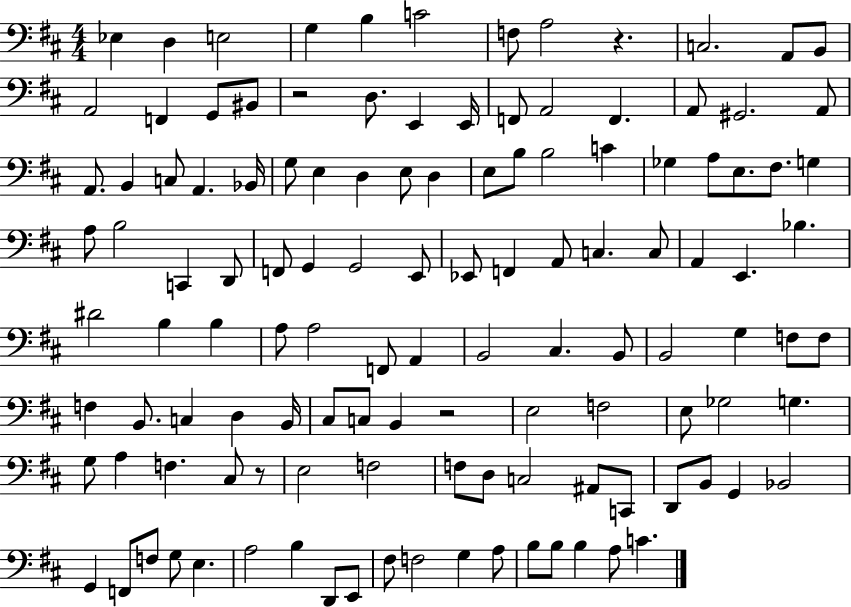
X:1
T:
M:4/4
L:1/8
K:D clef=bass
_E,2 D,2 =E,4 | G,2 B,2 =C4 | =F, A,4 z3 | =C,6 A,, B,, |
A,,4 =F,,2 G,, ^B,, | z4 D,3/2 E,,2 E,,/2 | =F,, A,,4 =F,,3 | A,, ^G,,6 A,, |
A,,3/2 B,,2 =C, A,,3 _B,,/2 | G, E,2 D,2 E, D,2 | E, B, B,4 =C2 | _G,2 A, E,3/2 F,3/2 =G,2 |
A, B,4 =C,,2 D,, | =F,, G,,2 G,,4 E,, | _E,, =F,,2 A,, =C,3 =C, | A,,2 E,,3 _B,3 |
^D4 B,2 B,2 | A, A,4 =F,, A,,2 | B,,4 C,3 B,, | B,,4 G,2 =F, =F, |
=F,2 B,,3/2 =C,2 D,2 B,,/2 | C, =C, B,,2 z4 | E,4 =F,4 | E, _G,4 =G,3 |
G, A,2 =F,3 C, z | E,4 =F,4 | =F, D, =C,4 ^A,, =C,, | D,, B,, G,,2 _B,,4 |
G,,2 =F,, =F, G, E,3 | A,4 B,2 D,, E,, | F, =F,4 G,2 A, | B, B, B,2 A, =C3 |]